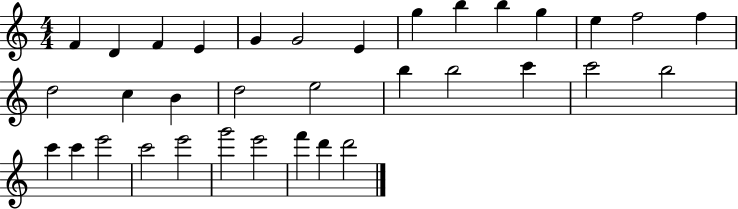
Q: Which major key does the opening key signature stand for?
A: C major